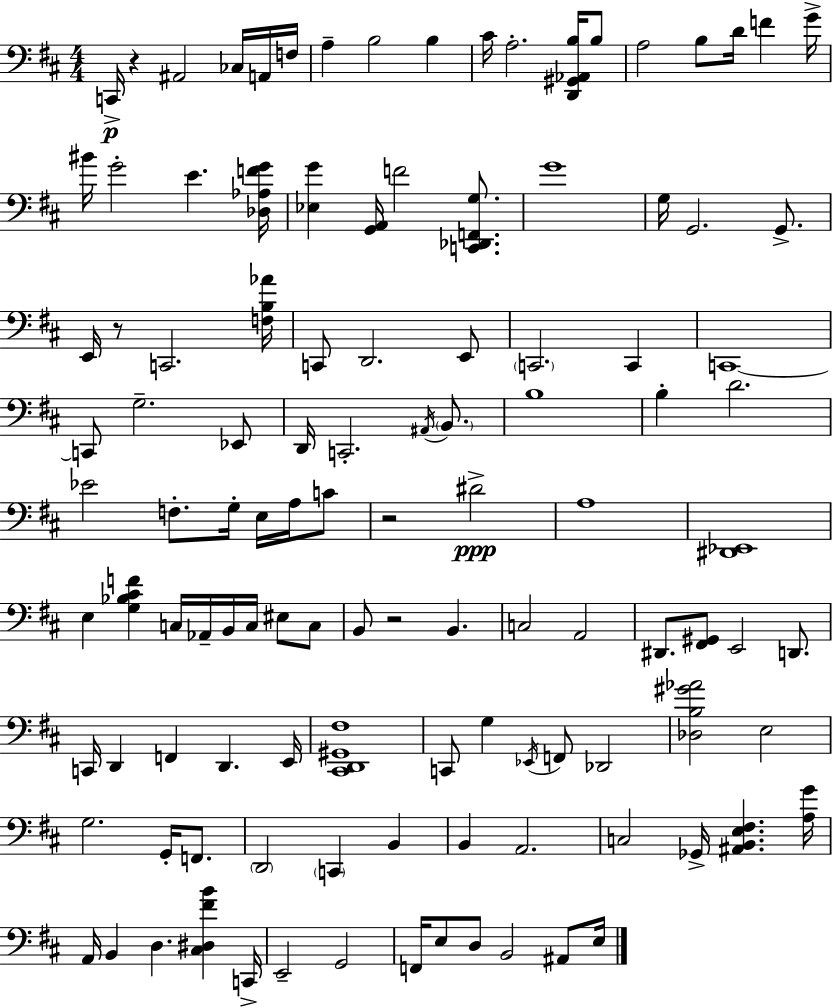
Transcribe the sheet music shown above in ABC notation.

X:1
T:
M:4/4
L:1/8
K:D clef=bass
!p!!accent!=C,,/2 z2 ^A,,4 _C,/2 =A,,/2 =F,/2 | !tenuto!A,2 B,4 B,2 | C/2 .A,6 [D,,^G,,_A,,B,]/2 B, | A,4 B, D/2 =F2 !accent!G/2 |
^B/2 .G4 E3 [_D,_A,=FG]/2 | [_E,G]2 [G,,A,,]/2 =F4 [=C,,_D,,=F,,G,]3/2 | G8 | G,/2 G,,6 !accent!G,,3/2 |
E,,/2 z =C,,6 [=F,B,_A]/2 | =C,, D,,6 E,, | =C,,6 =C,,2 | =C,,8- |
=C,, !tenuto!G,6 _E,, | D,,/2 .=C,,6 {/^A,,/2} B,,3/2 | B,8 | .B,2 D6 |
_E4 .=F,3/2 .G,/2 =E,/2 A,/2 =C | z4 !ppp!!accent!^D4 | A,8 | [^D,,_E,,]8 |
E,2 [G,_B,C=F]2 =C,/2 !tenuto!_A,,/2 =B,,/2 =C,/2 ^E, =C, | B,, z4 B,,3 | =C,4 A,,4 | ^D,,3/2 [F,,^G,,] E,,4 =D,,3/2 |
=C,,/2 D,,2 =F,,2 D,,3 E,,/2 | [C,,D,,^G,,F,]8 | =C,, G,2 {/_E,,/2} =F,, _D,,4 | [_D,B,^G_A]4 E,4 |
G,6 .G,,/2 =F,,3/2 | D,,4 =C,,2 B,,2 | B,,2 A,,6 | =C,4 !accent!_G,,/2 [^A,,B,,E,F,]3 [=A,=G]/2 |
A,,/2 B,,2 D,3 [C,^D,FB]2 !accent!=C,,/2 | !tenuto!E,,4 G,,4 | =F,,/2 E, D, B,,4 ^A,, E,/2 |]